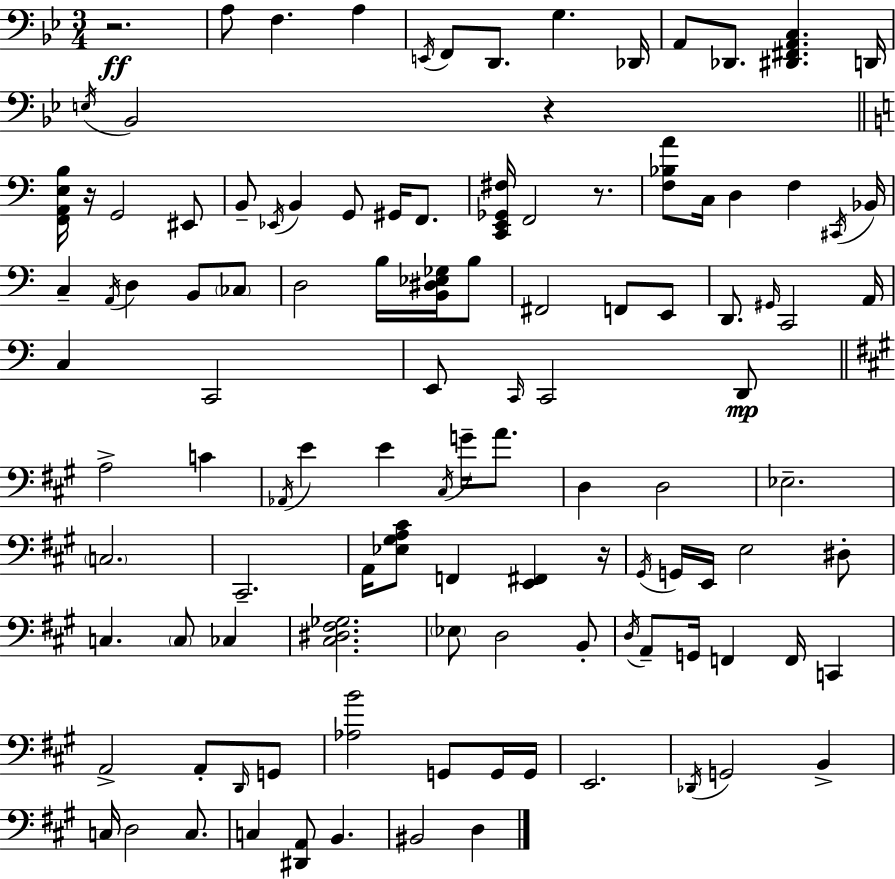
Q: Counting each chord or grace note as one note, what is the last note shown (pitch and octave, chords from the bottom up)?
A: D3